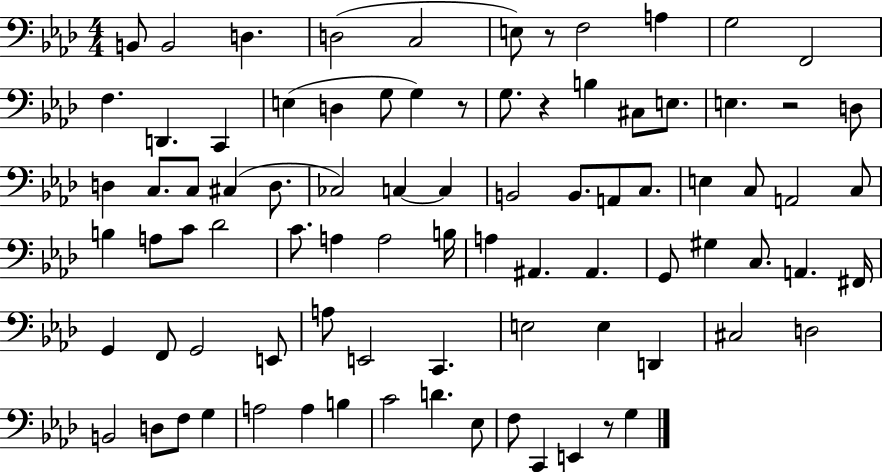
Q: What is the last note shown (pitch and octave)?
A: G3